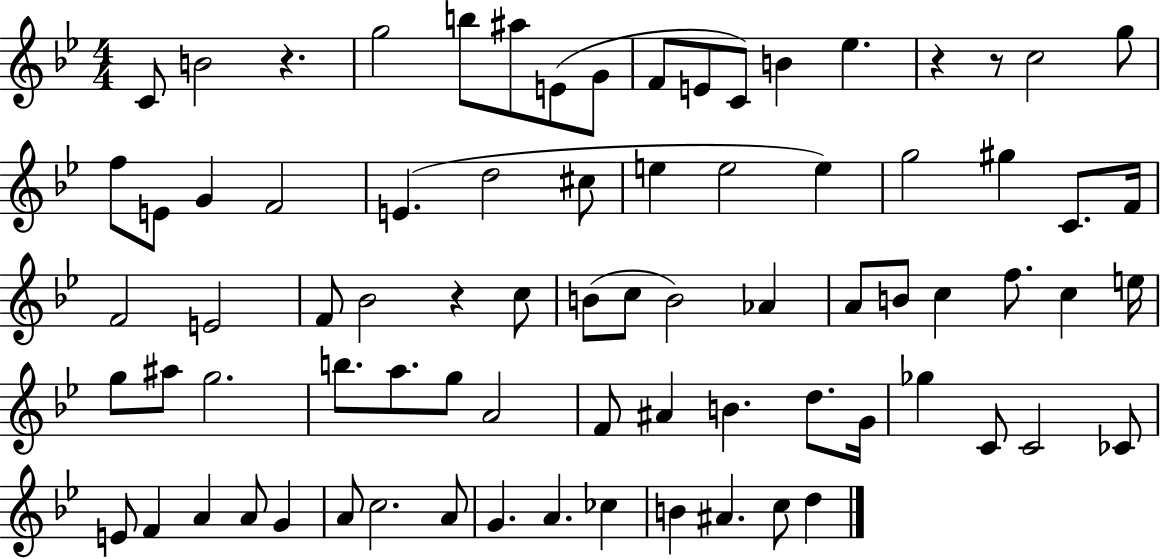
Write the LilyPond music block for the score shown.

{
  \clef treble
  \numericTimeSignature
  \time 4/4
  \key bes \major
  c'8 b'2 r4. | g''2 b''8 ais''8 e'8( g'8 | f'8 e'8 c'8) b'4 ees''4. | r4 r8 c''2 g''8 | \break f''8 e'8 g'4 f'2 | e'4.( d''2 cis''8 | e''4 e''2 e''4) | g''2 gis''4 c'8. f'16 | \break f'2 e'2 | f'8 bes'2 r4 c''8 | b'8( c''8 b'2) aes'4 | a'8 b'8 c''4 f''8. c''4 e''16 | \break g''8 ais''8 g''2. | b''8. a''8. g''8 a'2 | f'8 ais'4 b'4. d''8. g'16 | ges''4 c'8 c'2 ces'8 | \break e'8 f'4 a'4 a'8 g'4 | a'8 c''2. a'8 | g'4. a'4. ces''4 | b'4 ais'4. c''8 d''4 | \break \bar "|."
}